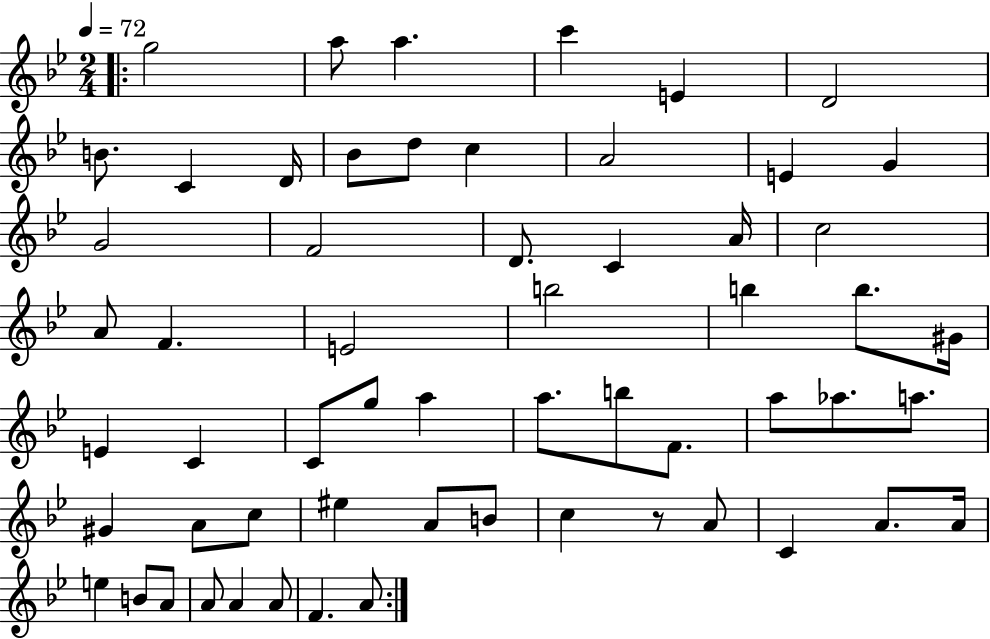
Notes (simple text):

G5/h A5/e A5/q. C6/q E4/q D4/h B4/e. C4/q D4/s Bb4/e D5/e C5/q A4/h E4/q G4/q G4/h F4/h D4/e. C4/q A4/s C5/h A4/e F4/q. E4/h B5/h B5/q B5/e. G#4/s E4/q C4/q C4/e G5/e A5/q A5/e. B5/e F4/e. A5/e Ab5/e. A5/e. G#4/q A4/e C5/e E#5/q A4/e B4/e C5/q R/e A4/e C4/q A4/e. A4/s E5/q B4/e A4/e A4/e A4/q A4/e F4/q. A4/e